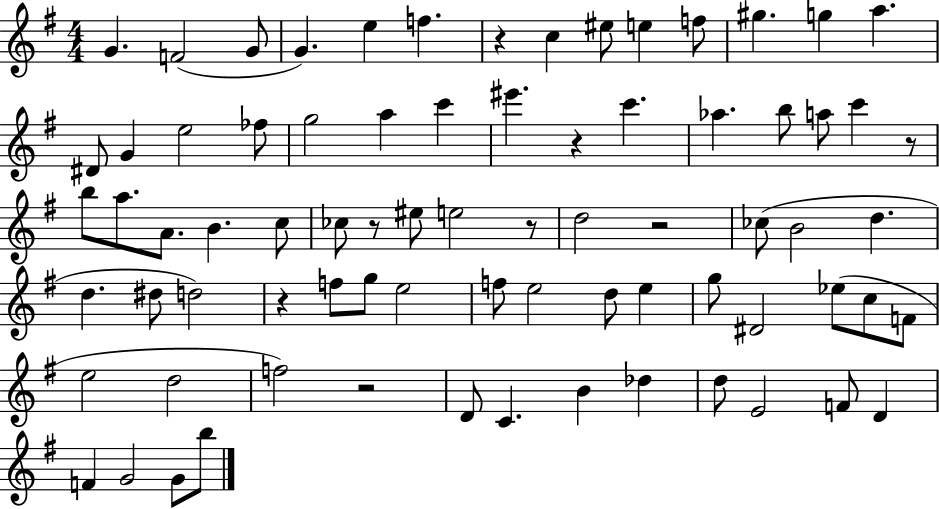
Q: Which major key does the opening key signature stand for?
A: G major